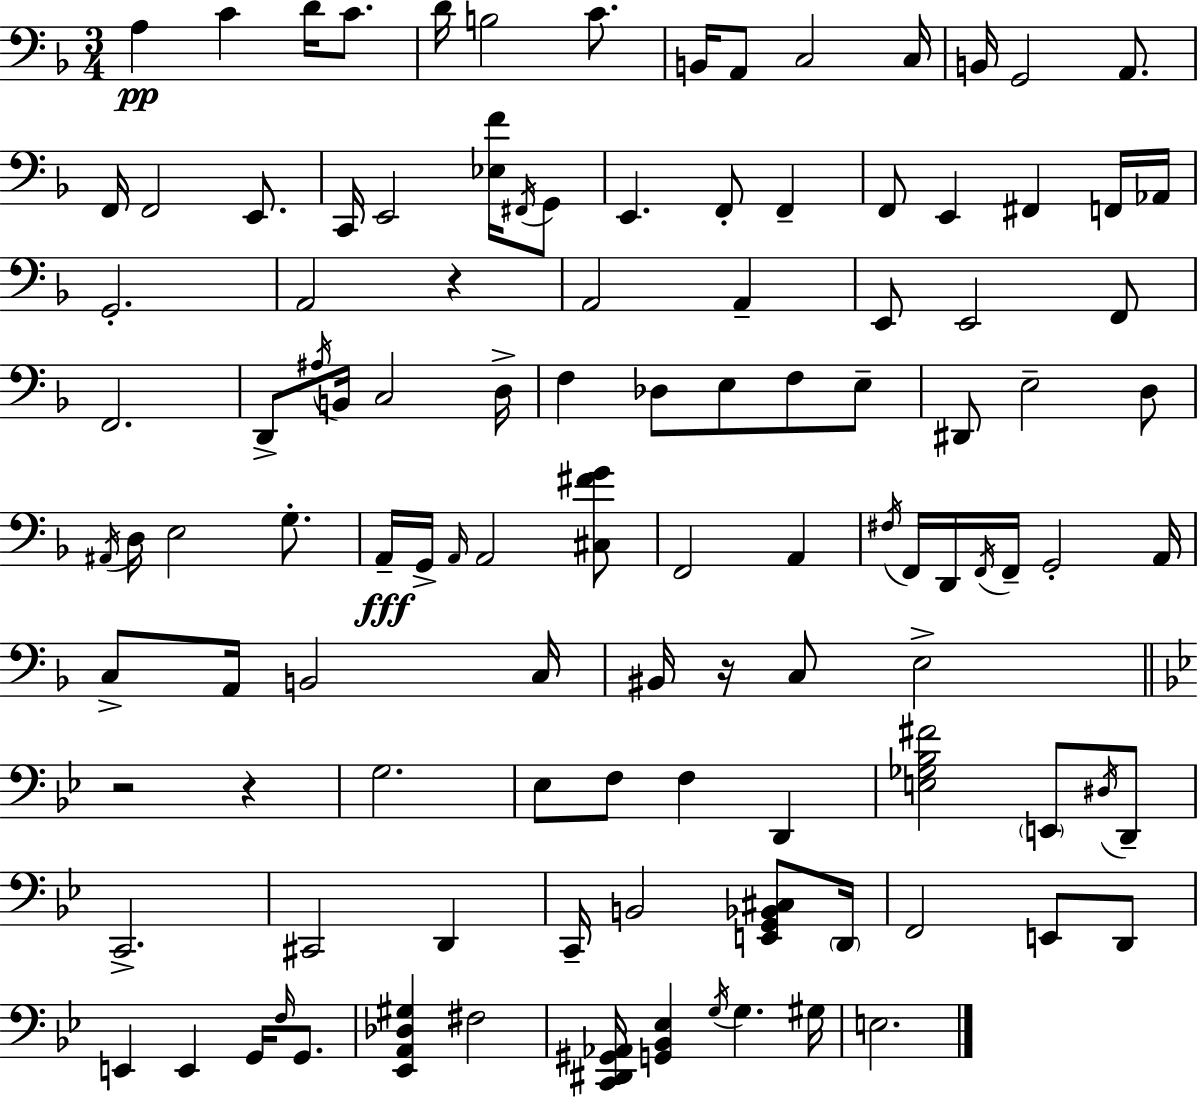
{
  \clef bass
  \numericTimeSignature
  \time 3/4
  \key f \major
  a4\pp c'4 d'16 c'8. | d'16 b2 c'8. | b,16 a,8 c2 c16 | b,16 g,2 a,8. | \break f,16 f,2 e,8. | c,16 e,2 <ees f'>16 \acciaccatura { fis,16 } g,8 | e,4. f,8-. f,4-- | f,8 e,4 fis,4 f,16 aes,16 | \break g,2.-. | a,2 r4 | a,2 a,4-- | e,8 e,2 f,8 | \break f,2. | d,8-> \acciaccatura { ais16 } b,16 c2 d16-> | f4 des8 e8 f8 e8-- | dis,8 e2-- d8 | \break \acciaccatura { ais,16 } d16 e2 g8.-. | a,16--\fff g,16-> \grace { a,16 } a,2 <cis fis' g'>8 | f,2 a,4 | \acciaccatura { fis16 } f,16 d,16 \acciaccatura { f,16 } f,16-- g,2-. a,16 | \break c8-> a,16 b,2 c16 | bis,16 r16 c8 e2-> | \bar "||" \break \key g \minor r2 r4 | g2. | ees8 f8 f4 d,4 | <e ges bes fis'>2 \parenthesize e,8 \acciaccatura { dis16 } d,8-- | \break c,2.-> | cis,2 d,4 | c,16-- b,2 <e, g, bes, cis>8 \parenthesize d,16 | f,2 e,8 d,8 | \break e,4 e,4 g,16 \grace { f16 } g,8. | <ees, a, des gis>4 fis2 | <c, dis, gis, aes,>16 <g, bes, ees>4 \acciaccatura { g16 } g4. gis16 | e2. | \break \bar "|."
}